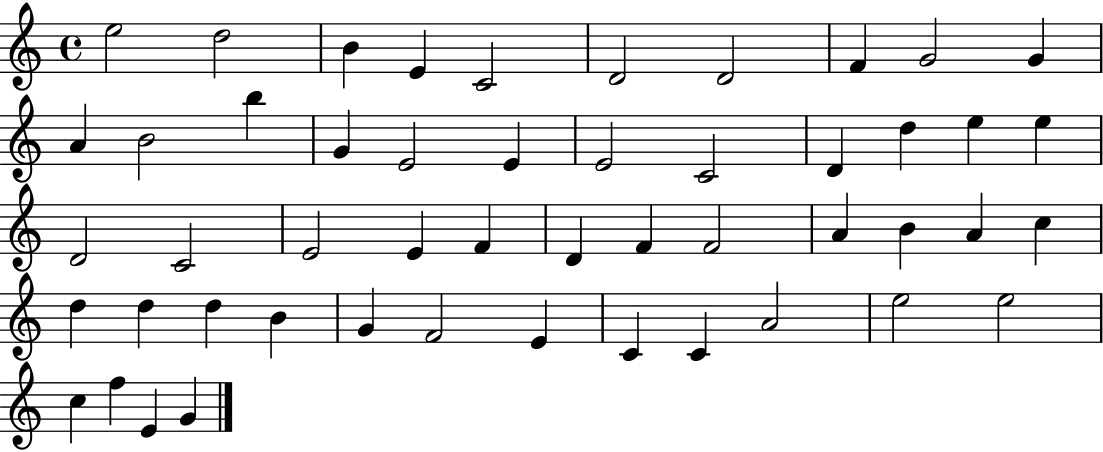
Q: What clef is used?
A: treble